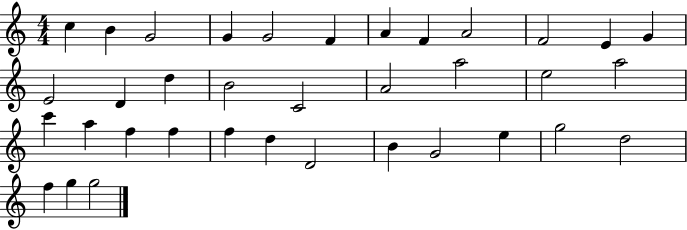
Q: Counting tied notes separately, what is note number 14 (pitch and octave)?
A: D4